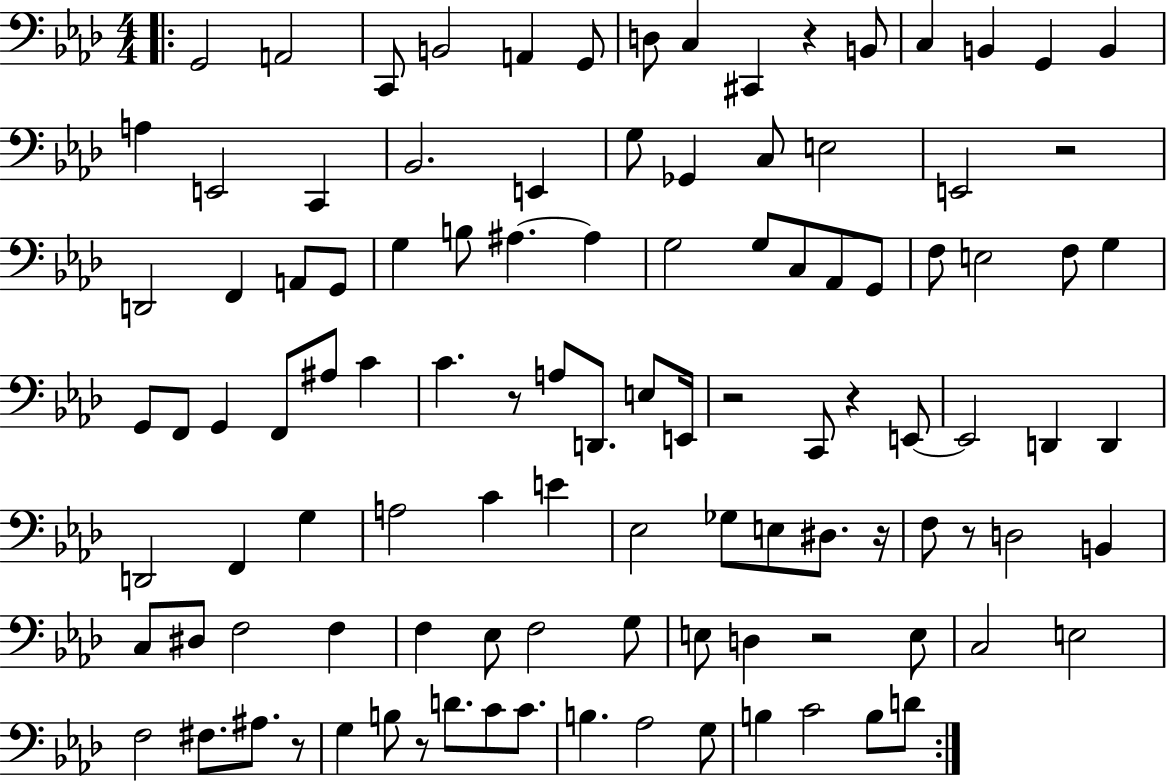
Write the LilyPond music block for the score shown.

{
  \clef bass
  \numericTimeSignature
  \time 4/4
  \key aes \major
  \repeat volta 2 { \bar ".|:" g,2 a,2 | c,8 b,2 a,4 g,8 | d8 c4 cis,4 r4 b,8 | c4 b,4 g,4 b,4 | \break a4 e,2 c,4 | bes,2. e,4 | g8 ges,4 c8 e2 | e,2 r2 | \break d,2 f,4 a,8 g,8 | g4 b8 ais4.~ ais4 | g2 g8 c8 aes,8 g,8 | f8 e2 f8 g4 | \break g,8 f,8 g,4 f,8 ais8 c'4 | c'4. r8 a8 d,8. e8 e,16 | r2 c,8 r4 e,8~ | e,2 d,4 d,4 | \break d,2 f,4 g4 | a2 c'4 e'4 | ees2 ges8 e8 dis8. r16 | f8 r8 d2 b,4 | \break c8 dis8 f2 f4 | f4 ees8 f2 g8 | e8 d4 r2 e8 | c2 e2 | \break f2 fis8. ais8. r8 | g4 b8 r8 d'8. c'8 c'8. | b4. aes2 g8 | b4 c'2 b8 d'8 | \break }
}